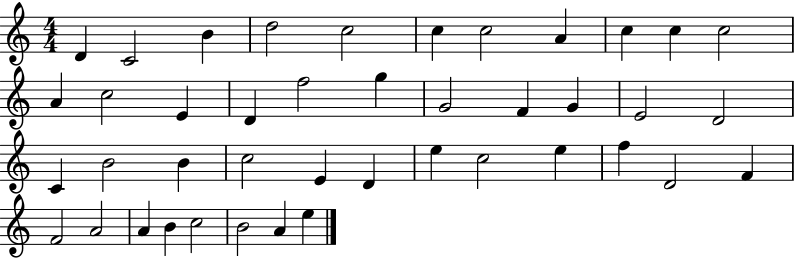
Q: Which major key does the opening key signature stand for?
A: C major